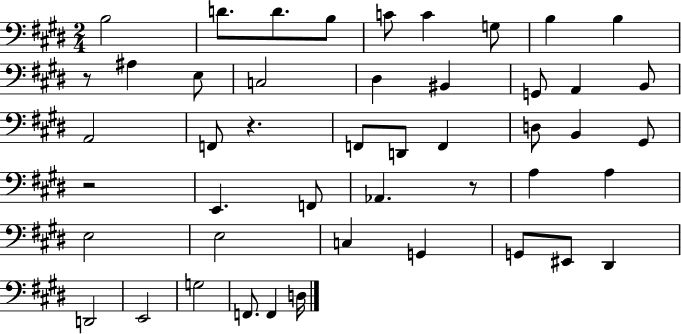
X:1
T:
M:2/4
L:1/8
K:E clef=bass
B,4 | =D3/2 =D3/2 B, | =C =C2 =G, | B,2 B,2 |
z ^A,2 E, | =C,4 | D,2 ^B,,2 | =G,, A,,2 B,, |
A,,4 | =F,, z3 | =F,, =D,, =F,,2 | =D, B,,2 G,, |
z4 | E,,3 =F,, | _A,,3 z | A,2 A,2 |
E,4 | E,4 | =C,2 =G,,2 | =G,, ^E,, D,,2 |
=D,,4 | E,,4 | =G,4 | =F,,3/2 =F,,2 =D,/2 |]